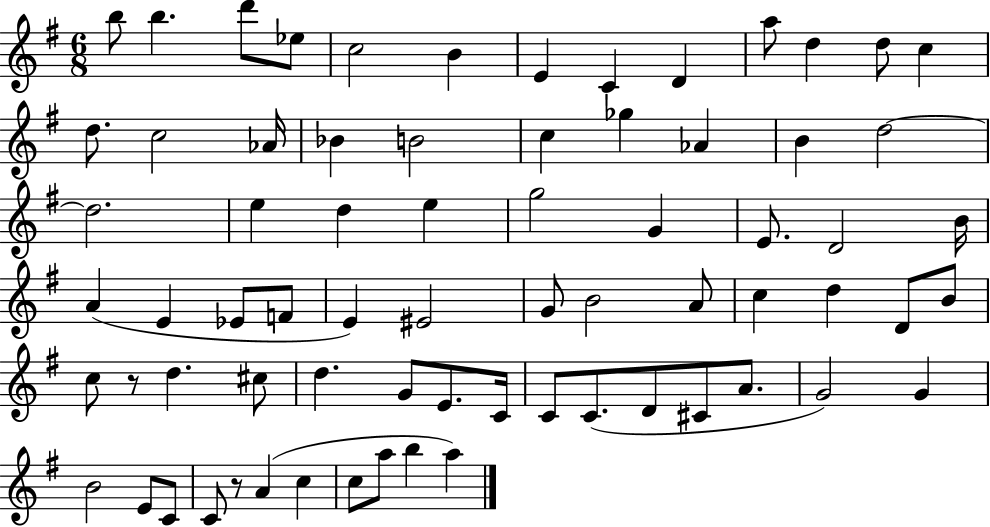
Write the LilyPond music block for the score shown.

{
  \clef treble
  \numericTimeSignature
  \time 6/8
  \key g \major
  b''8 b''4. d'''8 ees''8 | c''2 b'4 | e'4 c'4 d'4 | a''8 d''4 d''8 c''4 | \break d''8. c''2 aes'16 | bes'4 b'2 | c''4 ges''4 aes'4 | b'4 d''2~ | \break d''2. | e''4 d''4 e''4 | g''2 g'4 | e'8. d'2 b'16 | \break a'4( e'4 ees'8 f'8 | e'4) eis'2 | g'8 b'2 a'8 | c''4 d''4 d'8 b'8 | \break c''8 r8 d''4. cis''8 | d''4. g'8 e'8. c'16 | c'8 c'8.( d'8 cis'8 a'8. | g'2) g'4 | \break b'2 e'8 c'8 | c'8 r8 a'4( c''4 | c''8 a''8 b''4 a''4) | \bar "|."
}